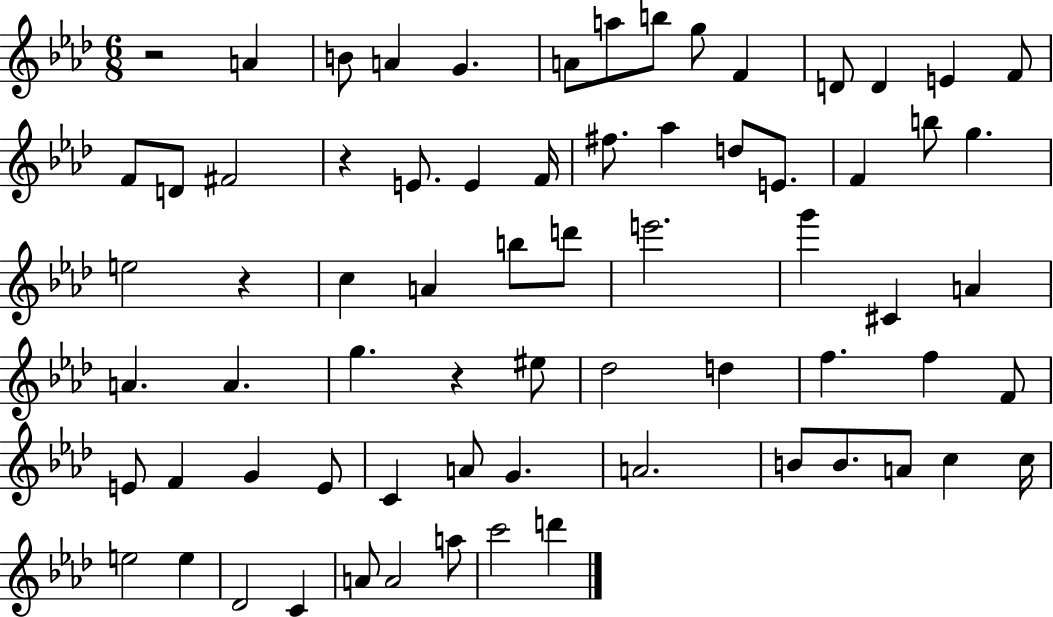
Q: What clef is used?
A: treble